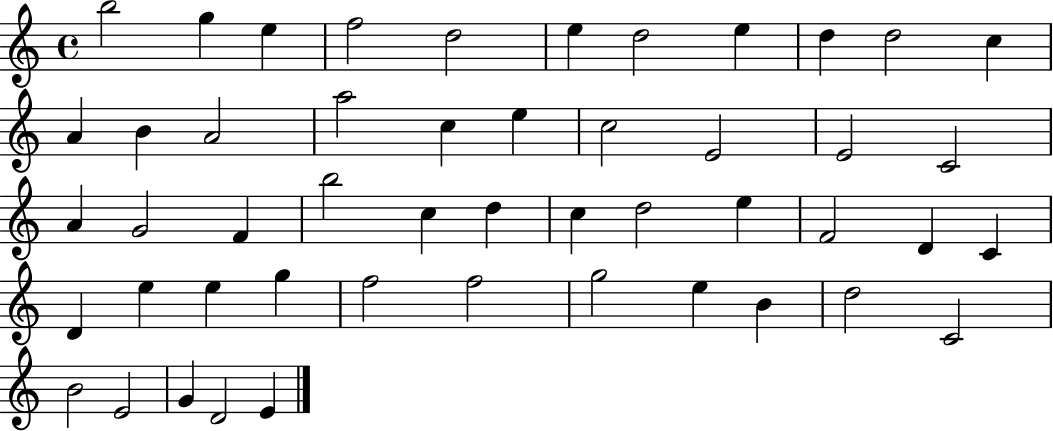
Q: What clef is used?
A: treble